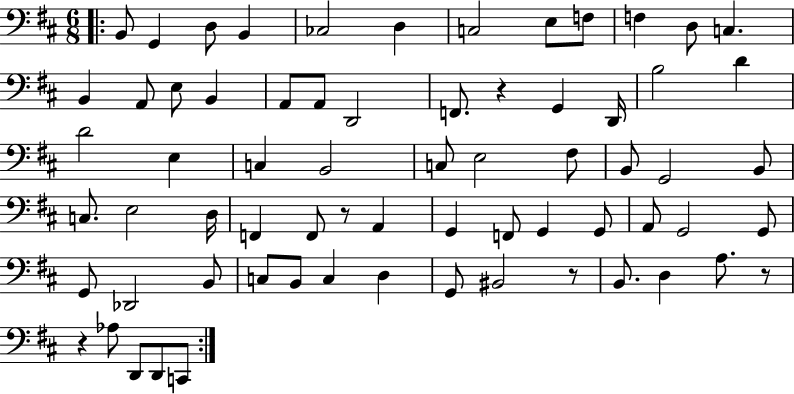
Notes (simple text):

B2/e G2/q D3/e B2/q Cb3/h D3/q C3/h E3/e F3/e F3/q D3/e C3/q. B2/q A2/e E3/e B2/q A2/e A2/e D2/h F2/e. R/q G2/q D2/s B3/h D4/q D4/h E3/q C3/q B2/h C3/e E3/h F#3/e B2/e G2/h B2/e C3/e. E3/h D3/s F2/q F2/e R/e A2/q G2/q F2/e G2/q G2/e A2/e G2/h G2/e G2/e Db2/h B2/e C3/e B2/e C3/q D3/q G2/e B#2/h R/e B2/e. D3/q A3/e. R/e R/q Ab3/e D2/e D2/e C2/e